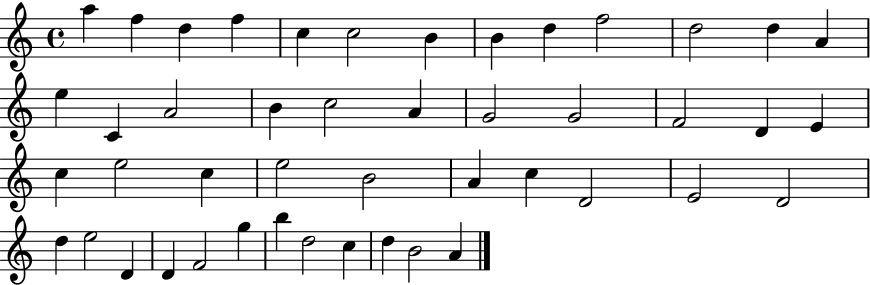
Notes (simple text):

A5/q F5/q D5/q F5/q C5/q C5/h B4/q B4/q D5/q F5/h D5/h D5/q A4/q E5/q C4/q A4/h B4/q C5/h A4/q G4/h G4/h F4/h D4/q E4/q C5/q E5/h C5/q E5/h B4/h A4/q C5/q D4/h E4/h D4/h D5/q E5/h D4/q D4/q F4/h G5/q B5/q D5/h C5/q D5/q B4/h A4/q